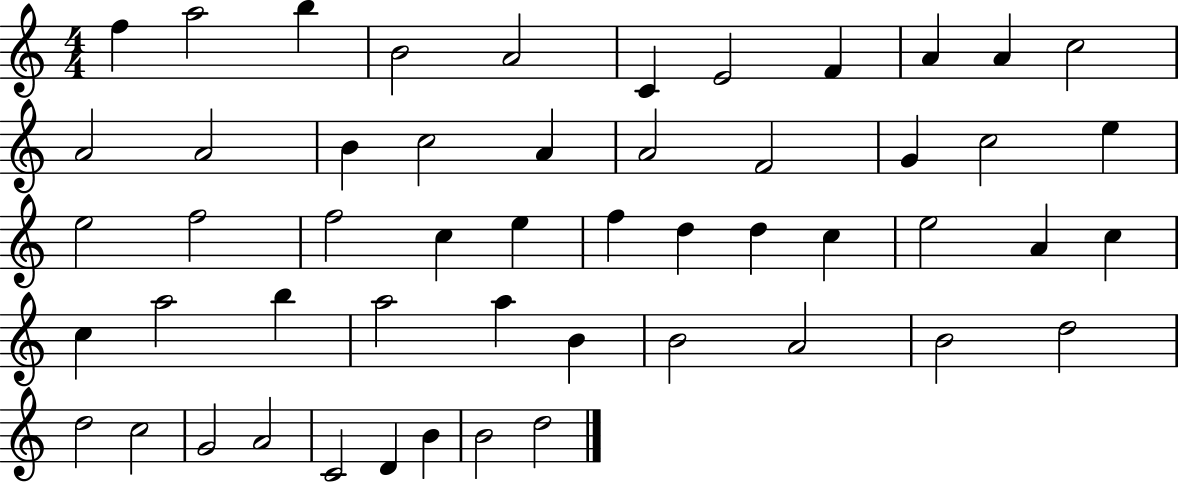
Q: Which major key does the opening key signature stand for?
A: C major